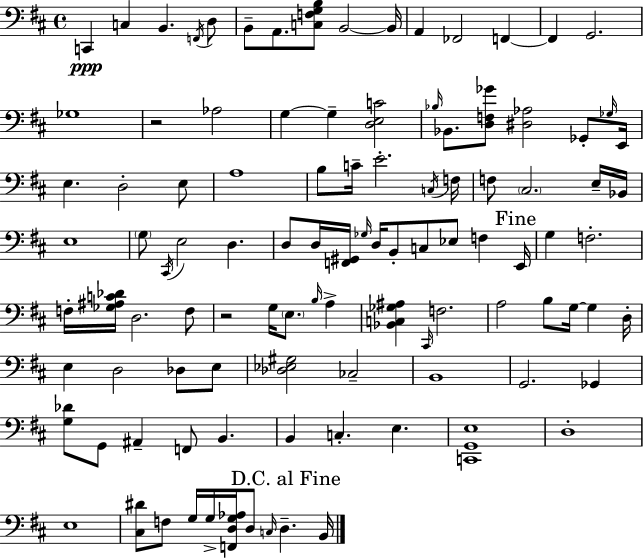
X:1
T:
M:C
L:1/8
K:D clef=bass
!ppp!=C,,2 =C,2 B,,3 {/=F,,/2} D, | !tenuto!B,, A,,3/2 [=C,=F,G,B,] B,,4- B,,/2 | A,,2 _F,,4 =F,,2- | =F,,2 G,,6 |
_G,8 | z4 _A,4 | G,2- !tenuto!G,2 [D,E,=C]4 | {_B,/2} _B,,3/2 [D,=F,_G] [^D,_A,]4 ._G,, {_G,/2} E,,/2 |
E,3 .D,4 E, | A,8 | B, !tenuto!=C/2 .E6 {/=C,/2} =F,/2 | =F, C,6 !tenuto!E,/2 _B,,/2 |
E,8 | G, {/C,,/2} E,4 D,3 | D, D,/2 [=F,,^G,,]/2 {_G,/2} D,/2 .B,, =C, _E, =F,2 =E,,/2 "^Fine"| G,2 .=F,6 |
.=F,/2 [_G,^A,=C_D]/2 =D,6 =F, | z4 G,/2 E,3/2 {B,/2} !accent!A,2 | [_B,,=C,_G,^A,]2 {^C,,/2} =F,6 | A,4 B, G,/2- G,2 .D,/2 |
E,2 D,4 _D, E, | [_D,_E,^G,]4 !tenuto!_C,4 | B,,8 | G,,6 _G,,2 |
[G,_D] G,, !tenuto!^A,,2 =F,, B,,3 | B,,2 .=C,3 E,3 | [=C,,G,,E,]8 | .D,8 |
E,8 | [C,^D] =F, G,/2 !accent!G,/2 [=F,,=D,G,_A,]/2 =D, {=C,/2} !tenuto!=D,3 B,,/2 "^D.C. al Fine"|]